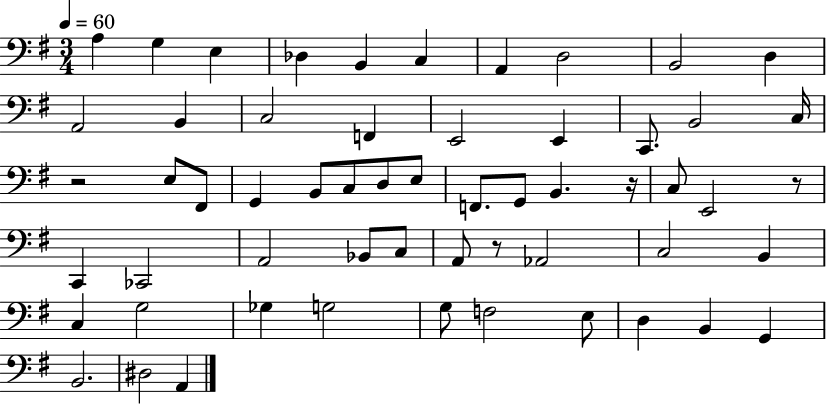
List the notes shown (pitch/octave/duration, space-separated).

A3/q G3/q E3/q Db3/q B2/q C3/q A2/q D3/h B2/h D3/q A2/h B2/q C3/h F2/q E2/h E2/q C2/e. B2/h C3/s R/h E3/e F#2/e G2/q B2/e C3/e D3/e E3/e F2/e. G2/e B2/q. R/s C3/e E2/h R/e C2/q Cb2/h A2/h Bb2/e C3/e A2/e R/e Ab2/h C3/h B2/q C3/q G3/h Gb3/q G3/h G3/e F3/h E3/e D3/q B2/q G2/q B2/h. D#3/h A2/q